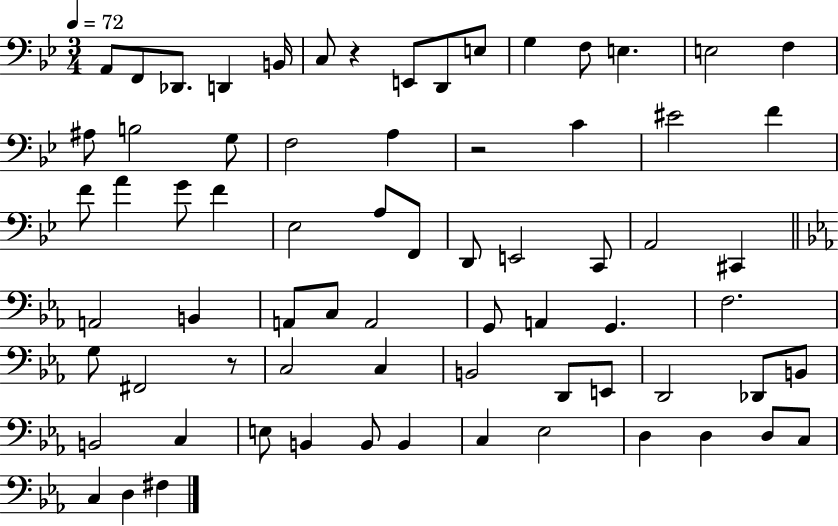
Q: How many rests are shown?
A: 3